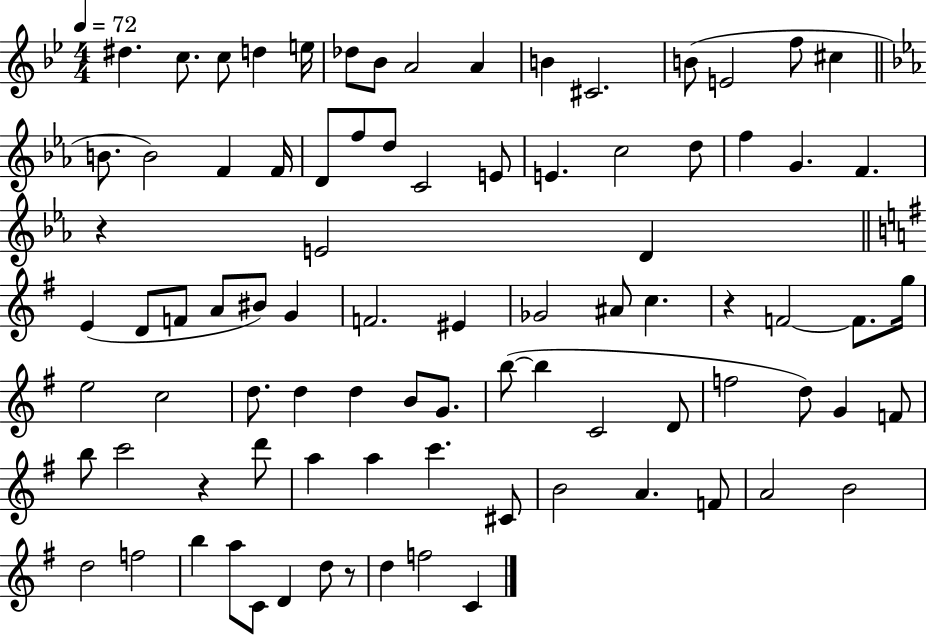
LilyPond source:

{
  \clef treble
  \numericTimeSignature
  \time 4/4
  \key bes \major
  \tempo 4 = 72
  dis''4. c''8. c''8 d''4 e''16 | des''8 bes'8 a'2 a'4 | b'4 cis'2. | b'8( e'2 f''8 cis''4 | \break \bar "||" \break \key ees \major b'8. b'2) f'4 f'16 | d'8 f''8 d''8 c'2 e'8 | e'4. c''2 d''8 | f''4 g'4. f'4. | \break r4 e'2 d'4 | \bar "||" \break \key g \major e'4( d'8 f'8 a'8 bis'8) g'4 | f'2. eis'4 | ges'2 ais'8 c''4. | r4 f'2~ f'8. g''16 | \break e''2 c''2 | d''8. d''4 d''4 b'8 g'8. | b''8~( b''4 c'2 d'8 | f''2 d''8) g'4 f'8 | \break b''8 c'''2 r4 d'''8 | a''4 a''4 c'''4. cis'8 | b'2 a'4. f'8 | a'2 b'2 | \break d''2 f''2 | b''4 a''8 c'8 d'4 d''8 r8 | d''4 f''2 c'4 | \bar "|."
}